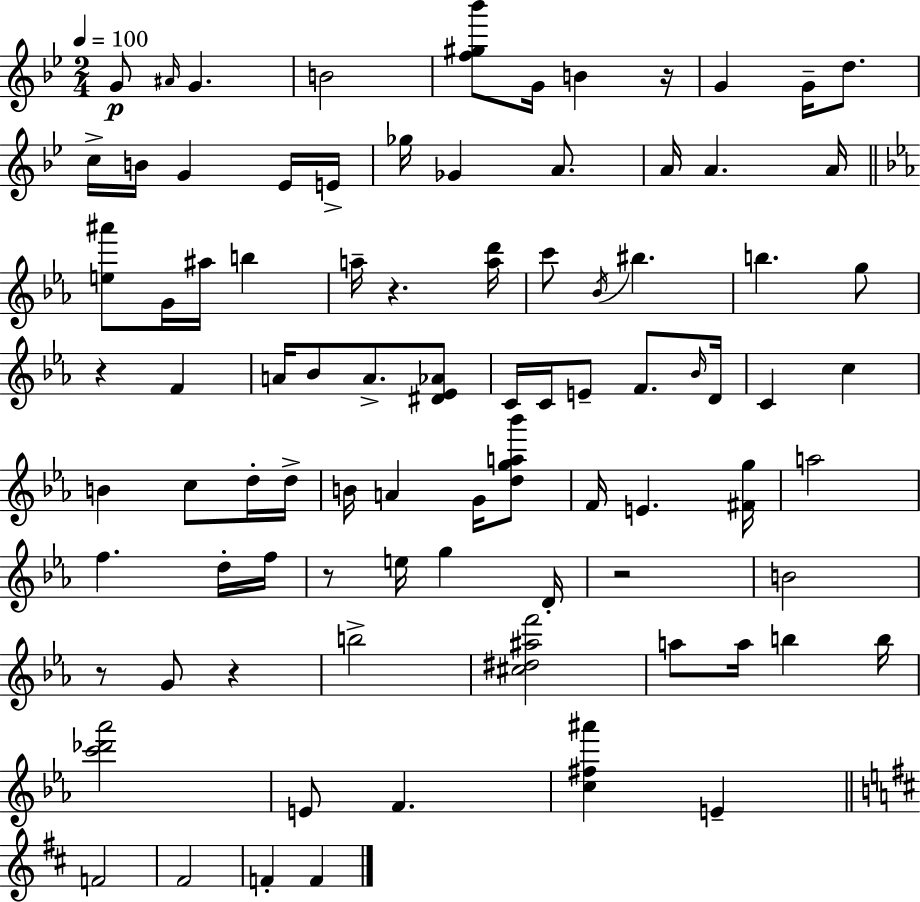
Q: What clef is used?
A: treble